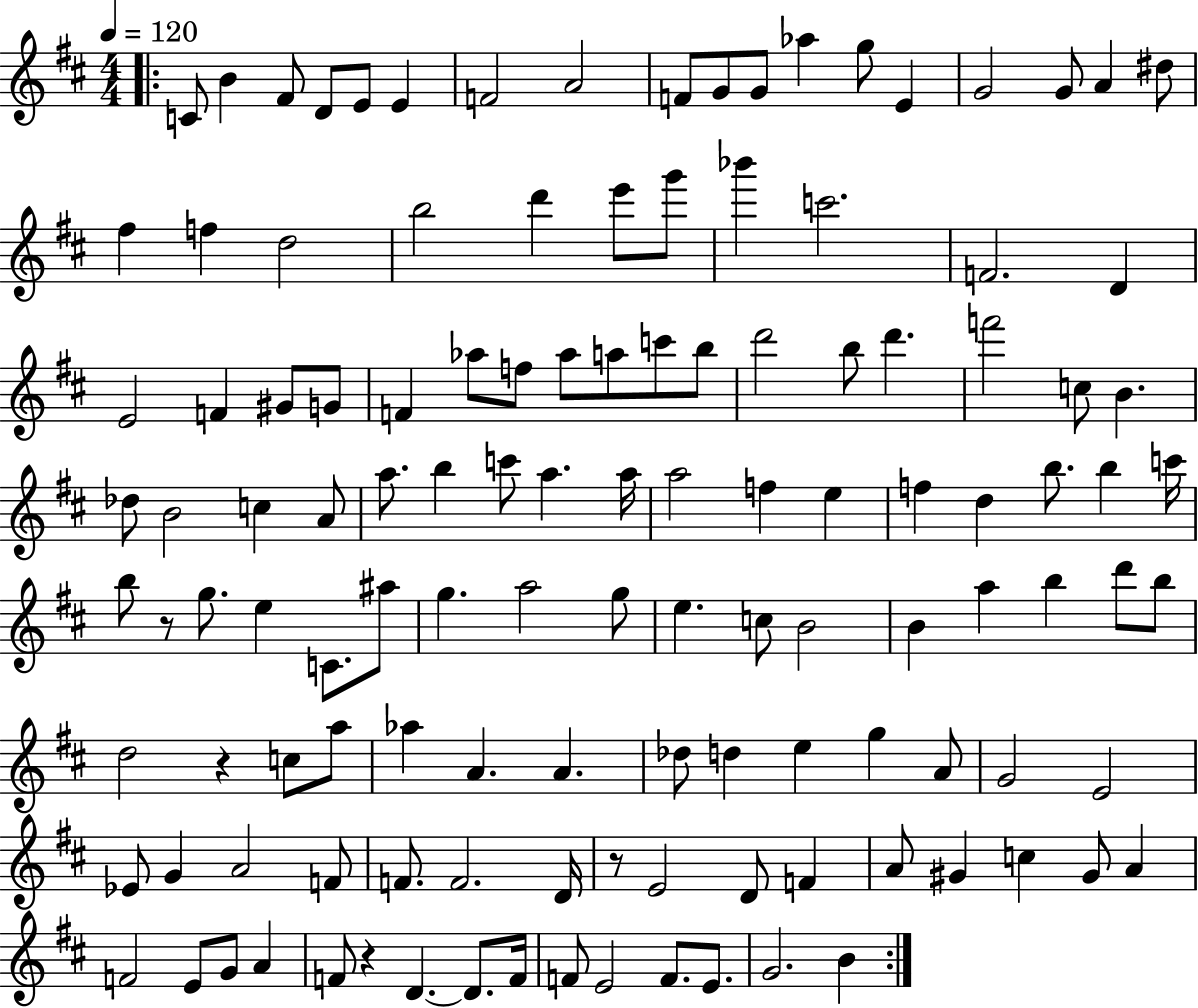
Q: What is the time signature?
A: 4/4